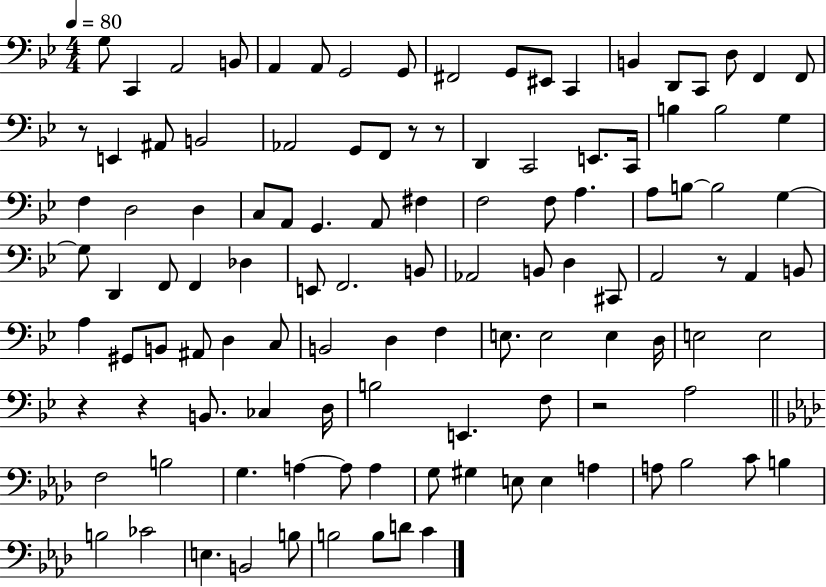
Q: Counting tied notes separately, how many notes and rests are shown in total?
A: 114